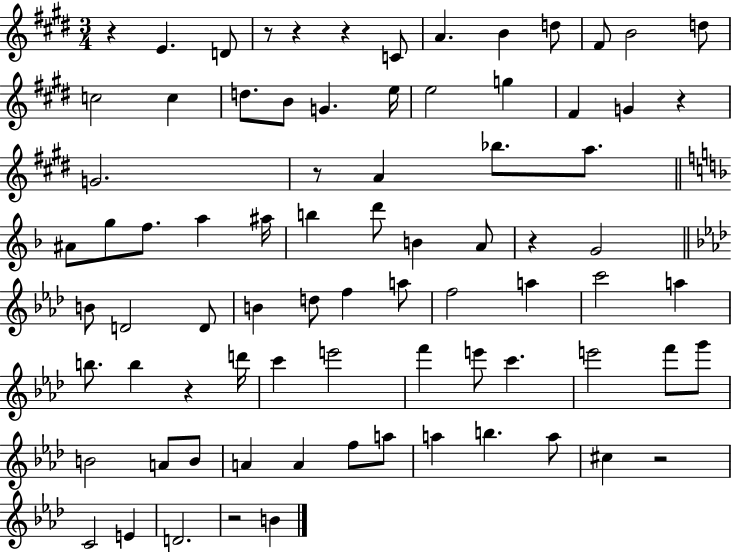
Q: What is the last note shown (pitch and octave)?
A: B4